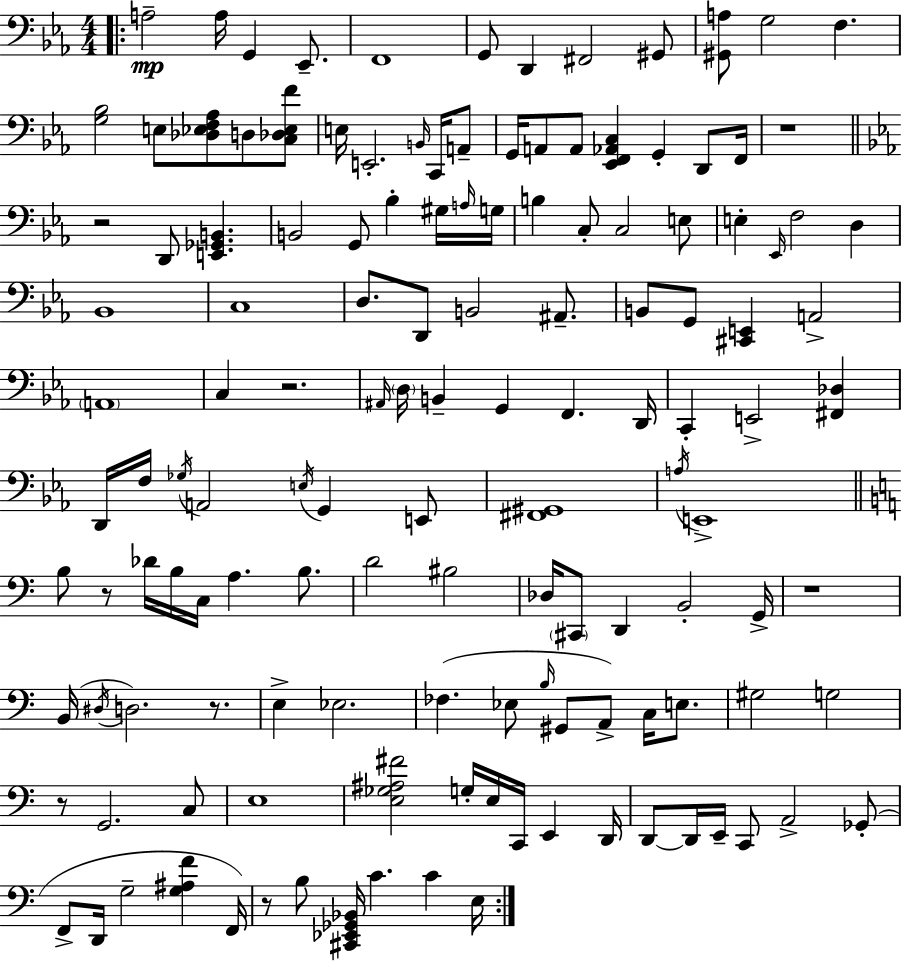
X:1
T:
M:4/4
L:1/8
K:Cm clef=bass
|: !mp!!tenuto!=A,4 =A,/2 G,,2 !tenuto!E,,3/2 | F,,8 | G,, D,,2 ^F,,4 ^G,, | [^G,,=A,] =G,4 F,3 |
[G,B,]4 =E, [_D,_E,F,A,] =D, [C,_D,_E,F] | =E,/2 .=E,,6 {=B,,/2} C,,/2 !tenuto!=A,, | G,,/2 =A,, =A,, [E,,F,,_A,,C,]2 .G,,2 D,, F,,/2 | z8 ||
K:Eb clef=bass
z4 D,, [=E,,_G,,=B,,]3 | =B,,4 G,, ._B,2 ^G,/2 {=A,/2} =G,/2 | =B,2 .C, C,4 =E, | .=E,2 {_E,,/2} F,4 D,2 |
B,,8 | C,8 | D,3/2 D,, =B,,4 !tenuto!^A,,3/2 | =B,, G,, [^C,,=E,,]2 !accent!=A,,4 |
=A,,8 | C,2 z6 | {^A,,/2} D,/2 !tenuto!=B,,2 G,,2 F,,3 D,,/2 | .C,,2 !accent!=E,,4 [^F,,_D,]2 |
D,,/2 F,/2 {/_G,/2} =A,,4 {/=E,/2} =G,,2 =E,, | [^F,,^G,,]8 | {/=A,/2} !accent!=E,,8 ||
K:C clef=bass
B, z _D/2 B,/2 C,/2 A,3 B,3/2 | D4 ^B,4 | _D,/2 ^C,, =D,,2 .B,,4 !accent!G,,/2 | z8 |
(B,,/2 {/^D,/2} =D,6) z3/2 | !accent!E,2 _E,6 | (_F,3 _E, {B,/2} ^G,, !accent!A,,) C,/2 =E,3/2 | ^G,4 =G,4 |
z G,,6 C, | E,8 | [E,_G,^A,^F]4 .=G,/2 E,/2 C,,/2 E,,2 D,,/2 | D,,- D,,/2 !tenuto!E,,/2 C,, !accent!A,,4 (._G,, |
!accent!F,, D,,/2 !tenuto!G,4 [G,^A,F]2 F,,/2) | z B, [^C,,_E,,_G,,_B,,]/2 =C3 =C2 =E,/2 :|